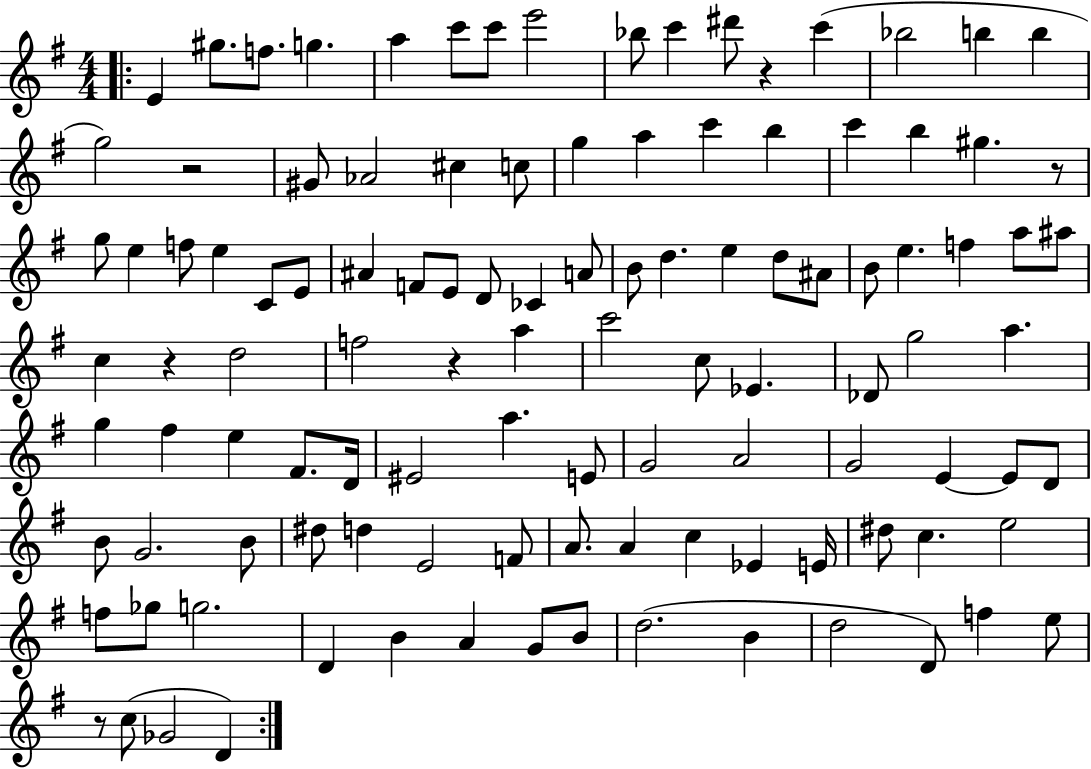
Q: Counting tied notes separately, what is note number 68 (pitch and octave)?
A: G4